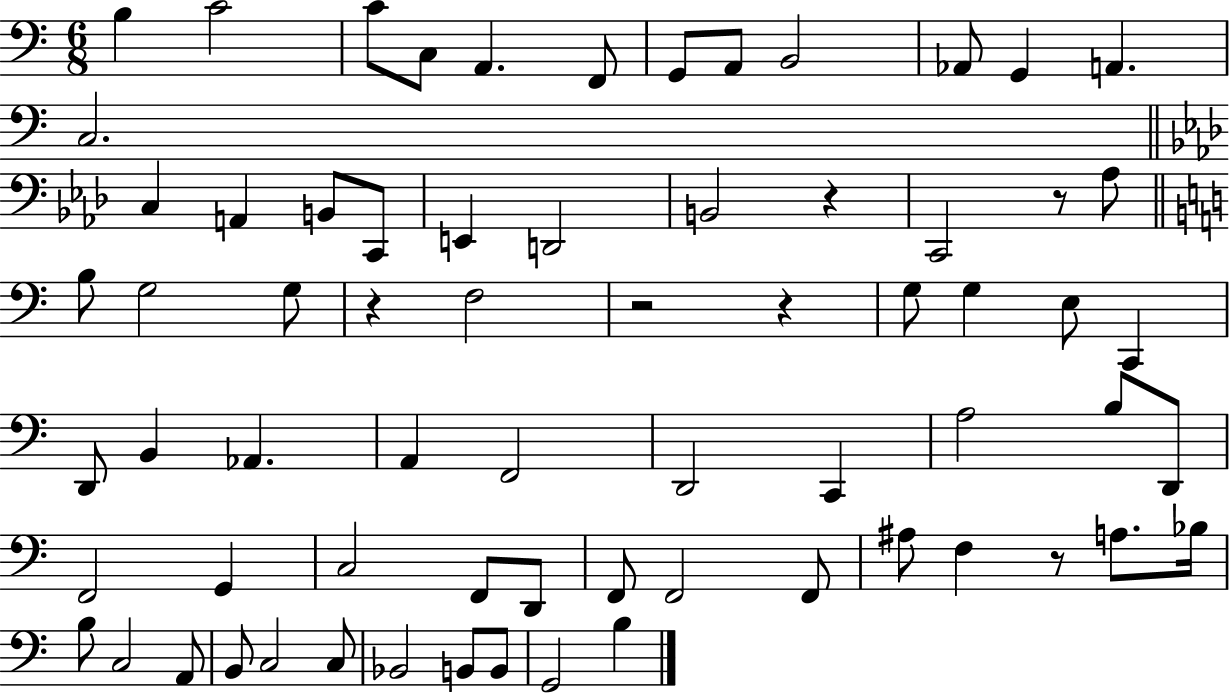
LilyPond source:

{
  \clef bass
  \numericTimeSignature
  \time 6/8
  \key c \major
  b4 c'2 | c'8 c8 a,4. f,8 | g,8 a,8 b,2 | aes,8 g,4 a,4. | \break c2. | \bar "||" \break \key aes \major c4 a,4 b,8 c,8 | e,4 d,2 | b,2 r4 | c,2 r8 aes8 | \break \bar "||" \break \key c \major b8 g2 g8 | r4 f2 | r2 r4 | g8 g4 e8 c,4 | \break d,8 b,4 aes,4. | a,4 f,2 | d,2 c,4 | a2 b8 d,8 | \break f,2 g,4 | c2 f,8 d,8 | f,8 f,2 f,8 | ais8 f4 r8 a8. bes16 | \break b8 c2 a,8 | b,8 c2 c8 | bes,2 b,8 b,8 | g,2 b4 | \break \bar "|."
}